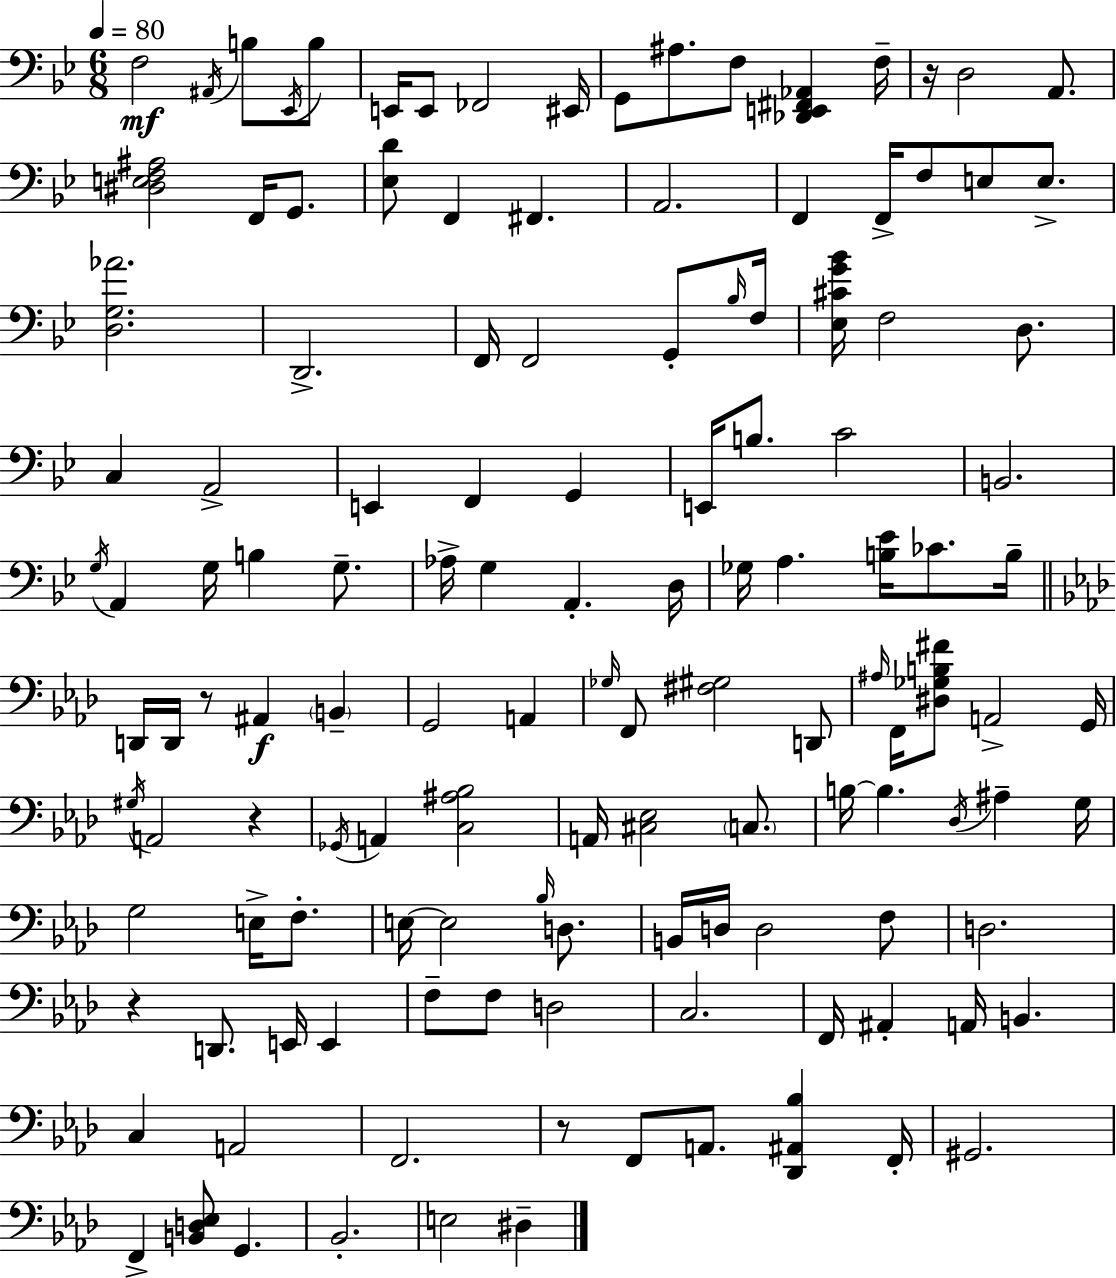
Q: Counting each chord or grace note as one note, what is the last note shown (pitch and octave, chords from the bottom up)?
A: D#3